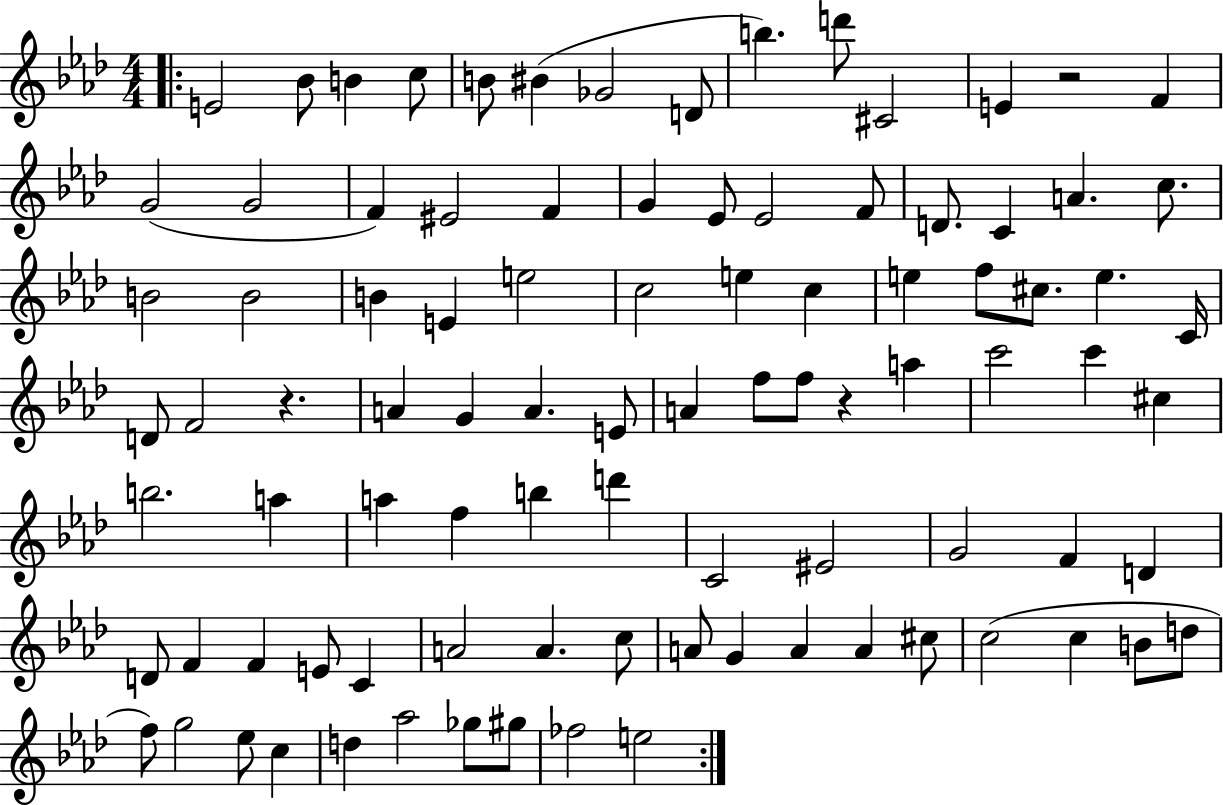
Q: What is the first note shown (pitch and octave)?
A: E4